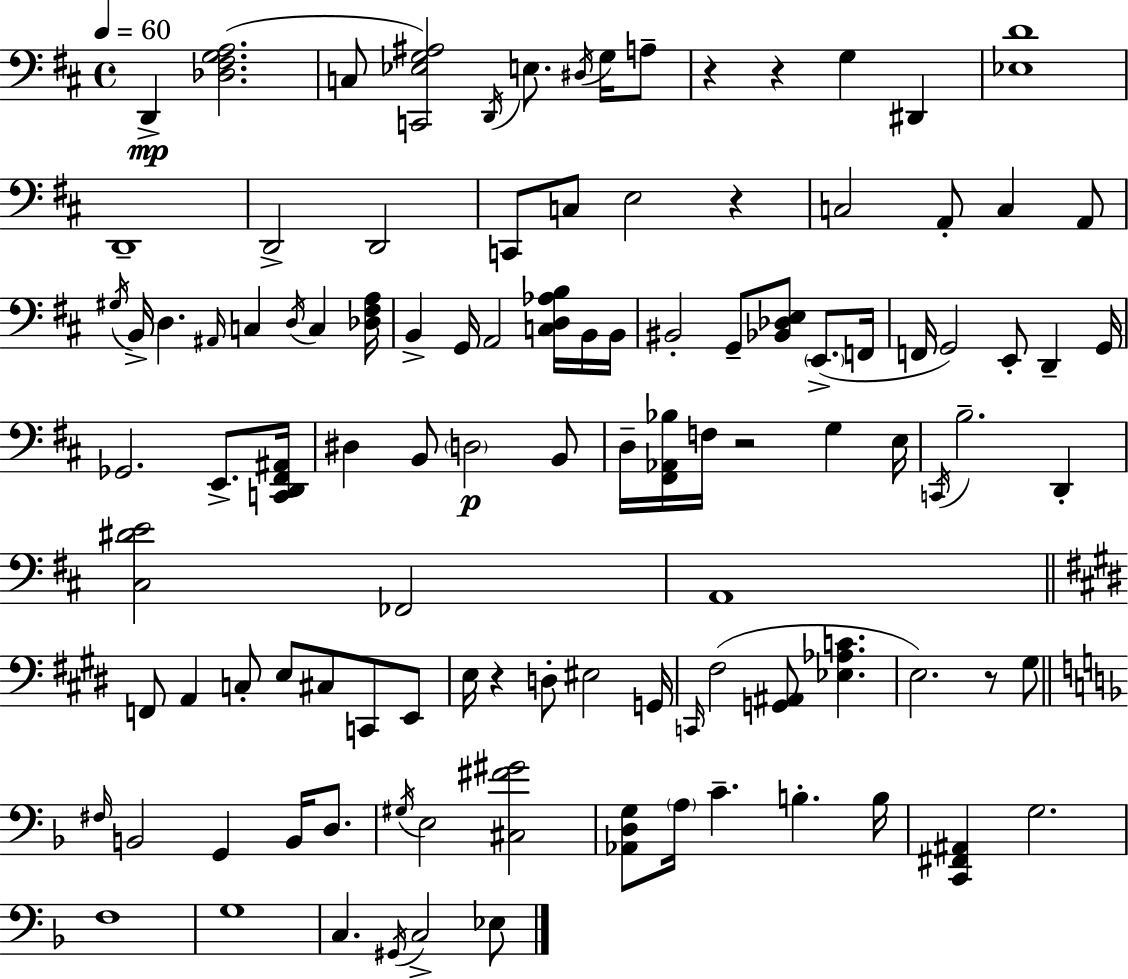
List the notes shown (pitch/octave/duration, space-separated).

D2/q [Db3,F#3,G3,A3]/h. C3/e [C2,Eb3,G3,A#3]/h {D2/s} E3/e. {D#3/s} G3/s A3/e R/q R/q G3/q D#2/q [Eb3,D4]/w D2/w D2/h D2/h C2/e C3/e E3/h R/q C3/h A2/e C3/q A2/e {G#3/s} B2/s D3/q. {A#2/s} C3/q {D3/s} C3/q [Db3,F#3,A3]/s B2/q G2/s A2/h [C3,D3,Ab3,B3]/s B2/s B2/s B#2/h G2/e [Bb2,Db3,E3]/e E2/e. F2/s F2/s G2/h E2/e D2/q G2/s Gb2/h. E2/e. [C2,D2,F#2,A#2]/s D#3/q B2/e D3/h B2/e D3/s [F#2,Ab2,Bb3]/s F3/s R/h G3/q E3/s {C2/s} B3/h. D2/q [C#3,D#4,E4]/h Fb2/h A2/w F2/e A2/q C3/e E3/e C#3/e C2/e E2/e E3/s R/q D3/e E#3/h G2/s {C2/s} F#3/h [G2,A#2]/e [Eb3,Ab3,C4]/q. E3/h. R/e G#3/e {F#3/s} B2/h G2/q B2/s D3/e. {G#3/s} E3/h [C#3,F#4,G#4]/h [Ab2,D3,G3]/e A3/s C4/q. B3/q. B3/s [C2,F#2,A#2]/q G3/h. F3/w G3/w C3/q. {G#2/s} C3/h Eb3/e